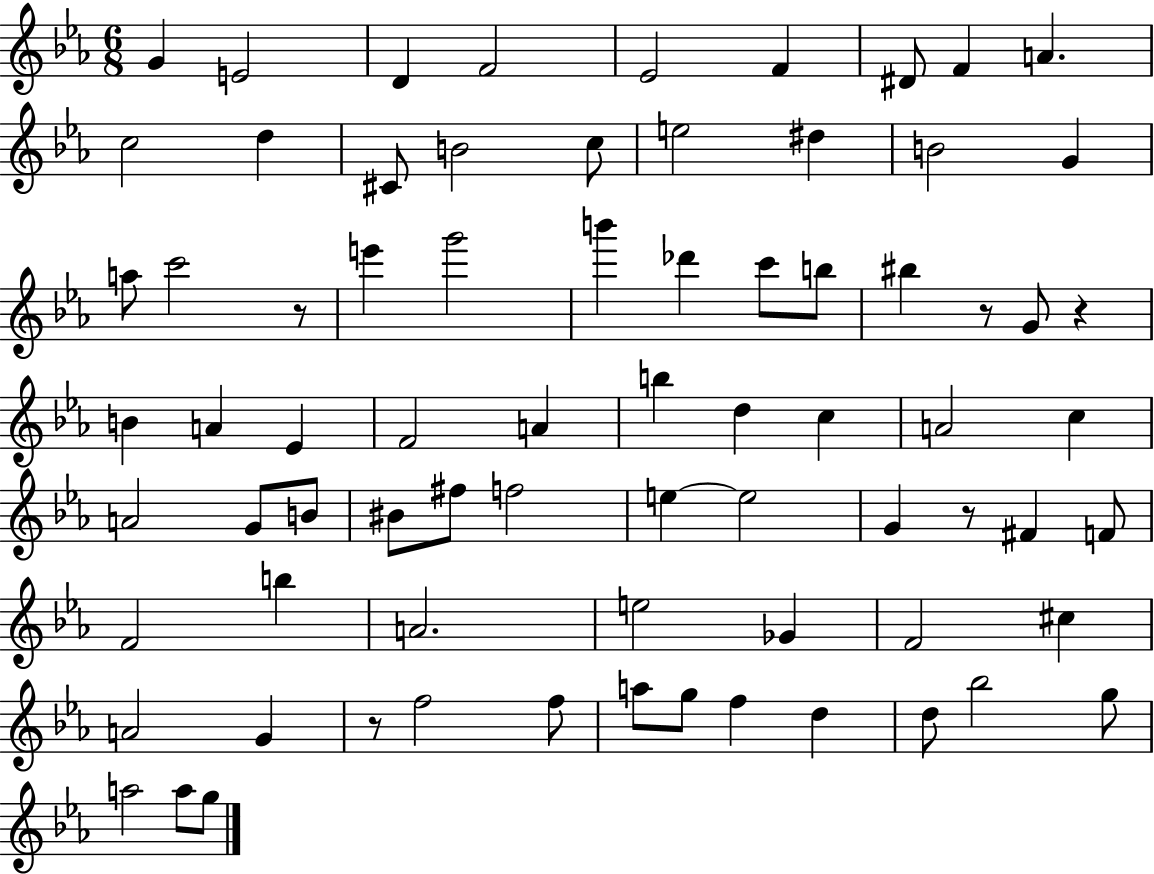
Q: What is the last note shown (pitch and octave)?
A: G5